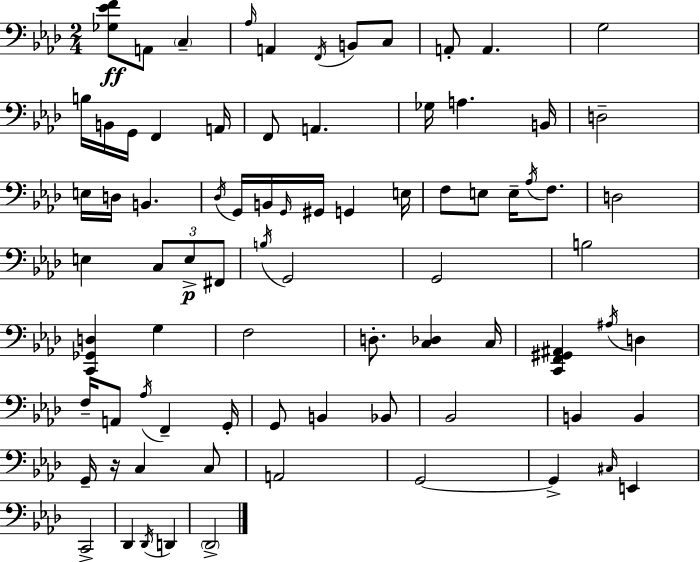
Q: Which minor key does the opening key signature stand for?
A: F minor